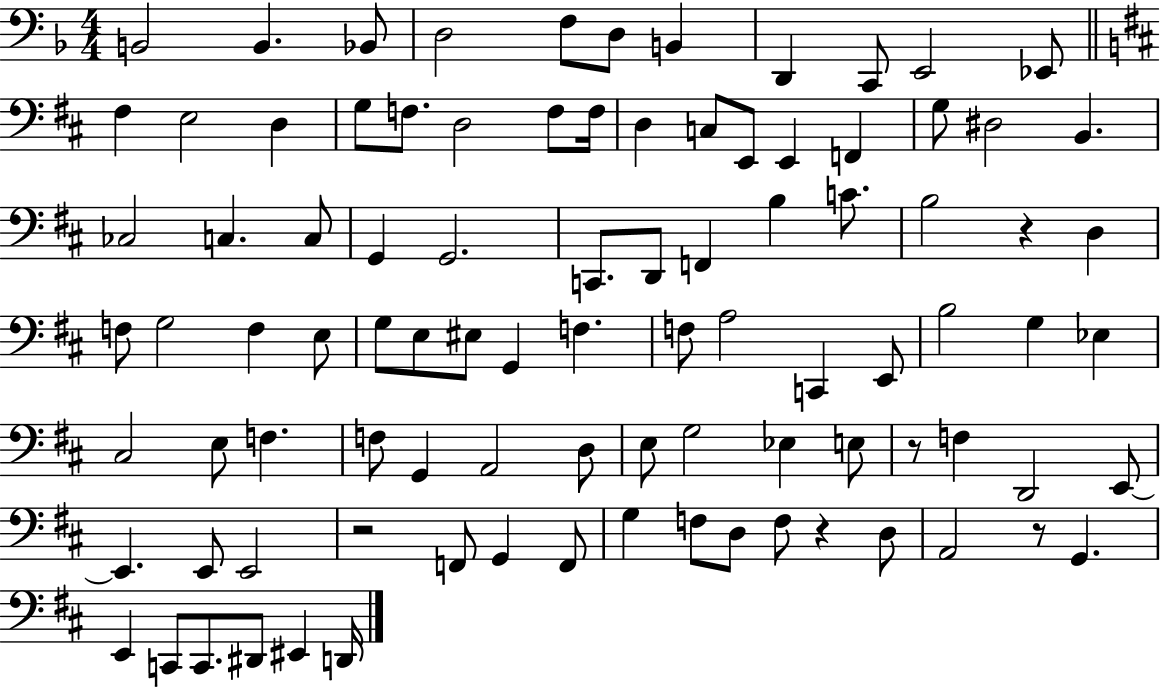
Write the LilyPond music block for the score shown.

{
  \clef bass
  \numericTimeSignature
  \time 4/4
  \key f \major
  b,2 b,4. bes,8 | d2 f8 d8 b,4 | d,4 c,8 e,2 ees,8 | \bar "||" \break \key d \major fis4 e2 d4 | g8 f8. d2 f8 f16 | d4 c8 e,8 e,4 f,4 | g8 dis2 b,4. | \break ces2 c4. c8 | g,4 g,2. | c,8. d,8 f,4 b4 c'8. | b2 r4 d4 | \break f8 g2 f4 e8 | g8 e8 eis8 g,4 f4. | f8 a2 c,4 e,8 | b2 g4 ees4 | \break cis2 e8 f4. | f8 g,4 a,2 d8 | e8 g2 ees4 e8 | r8 f4 d,2 e,8~ | \break e,4. e,8 e,2 | r2 f,8 g,4 f,8 | g4 f8 d8 f8 r4 d8 | a,2 r8 g,4. | \break e,4 c,8 c,8. dis,8 eis,4 d,16 | \bar "|."
}